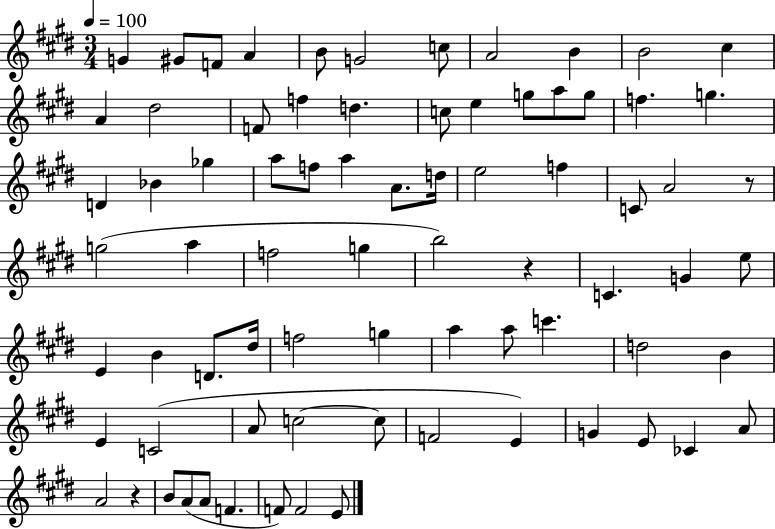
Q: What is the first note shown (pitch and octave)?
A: G4